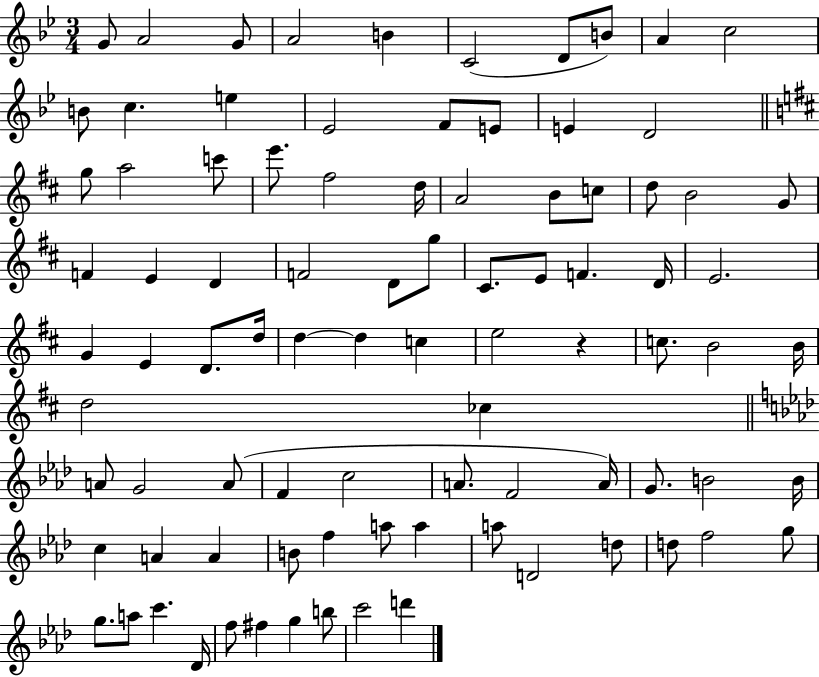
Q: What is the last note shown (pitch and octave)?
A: D6